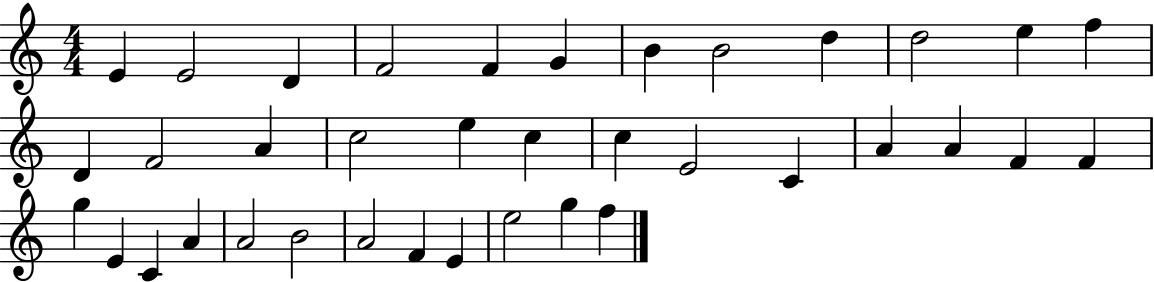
E4/q E4/h D4/q F4/h F4/q G4/q B4/q B4/h D5/q D5/h E5/q F5/q D4/q F4/h A4/q C5/h E5/q C5/q C5/q E4/h C4/q A4/q A4/q F4/q F4/q G5/q E4/q C4/q A4/q A4/h B4/h A4/h F4/q E4/q E5/h G5/q F5/q